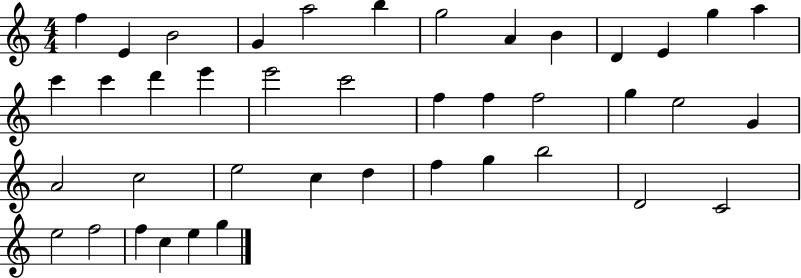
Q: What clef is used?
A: treble